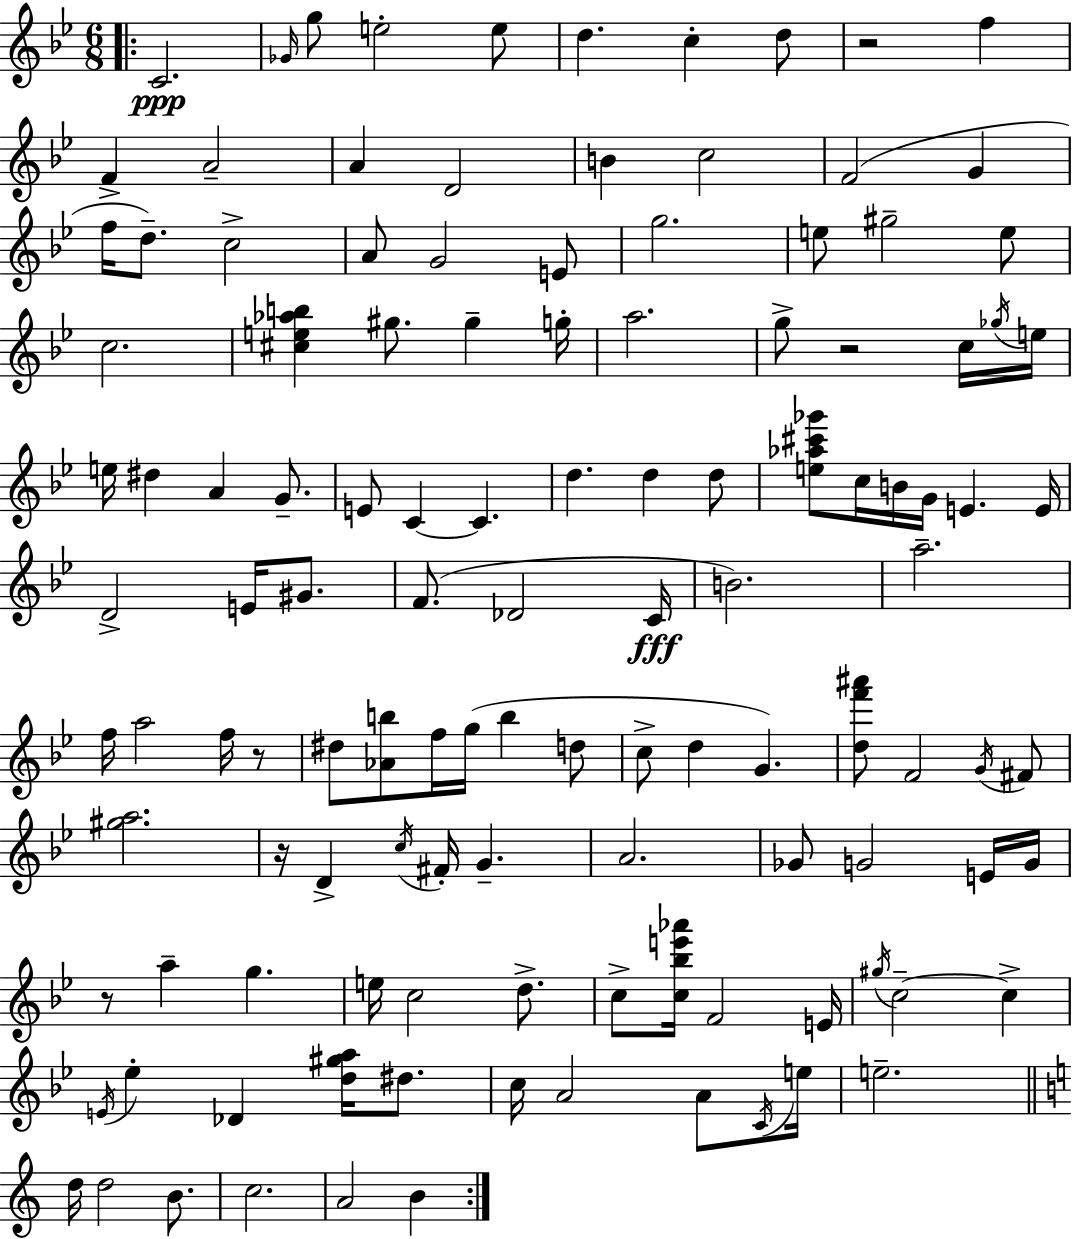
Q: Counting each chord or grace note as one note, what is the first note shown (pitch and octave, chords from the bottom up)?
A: C4